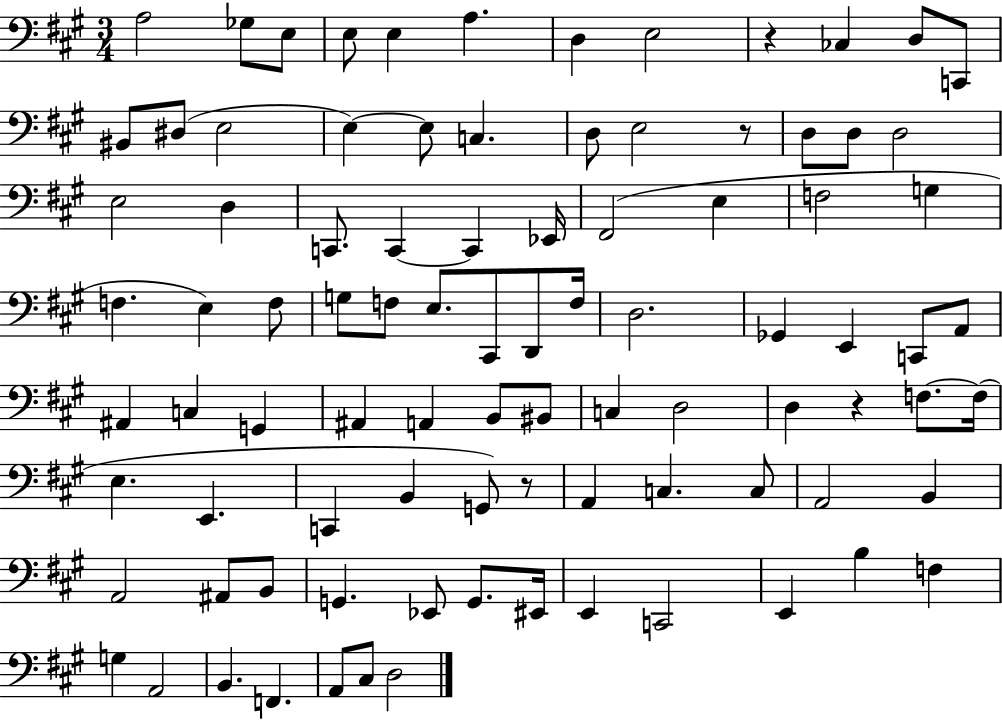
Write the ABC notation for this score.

X:1
T:
M:3/4
L:1/8
K:A clef=bass
A,4 _G, E, | E, E,2 A,3 | D,2 E,4 | z2 _C,2 D, =C,, |
^B,, (^D, E,4 | E,2-) E, =C,3 | D, E,4 z | D, D, D,4 |
E,4 D,2 | =C,,3/2 =C,,2- =C,,2 _E,,/2 | (F,,4 E,2 | =F,4 =G,2 |
=F,3 E,2) =F, | =G, =F, E,3/2 C,, D,, =F,/2 | D,6 | _G,,2 E,,2 =C,, A,, |
^A,,2 =C,2 =G,,2 | ^A,,2 =A,,2 B,, ^B,, | =C,2 D,4 | D,2 z2 =F,3/2- (=F,/2 |
E,3 E,,3 | =C,,2 B,,2 =G,,) z | A,,2 =C,3 =C, | A,,4 B,,2 |
A,,4 ^A,, B,, | =G,,3 _E,, =G,,3/2 ^E,,/2 | E,,2 =C,,4 | E,,2 B,2 =F,2 |
=G,2 A,,4 | B,,3 =F,,3 | A,, C, D,4 |]